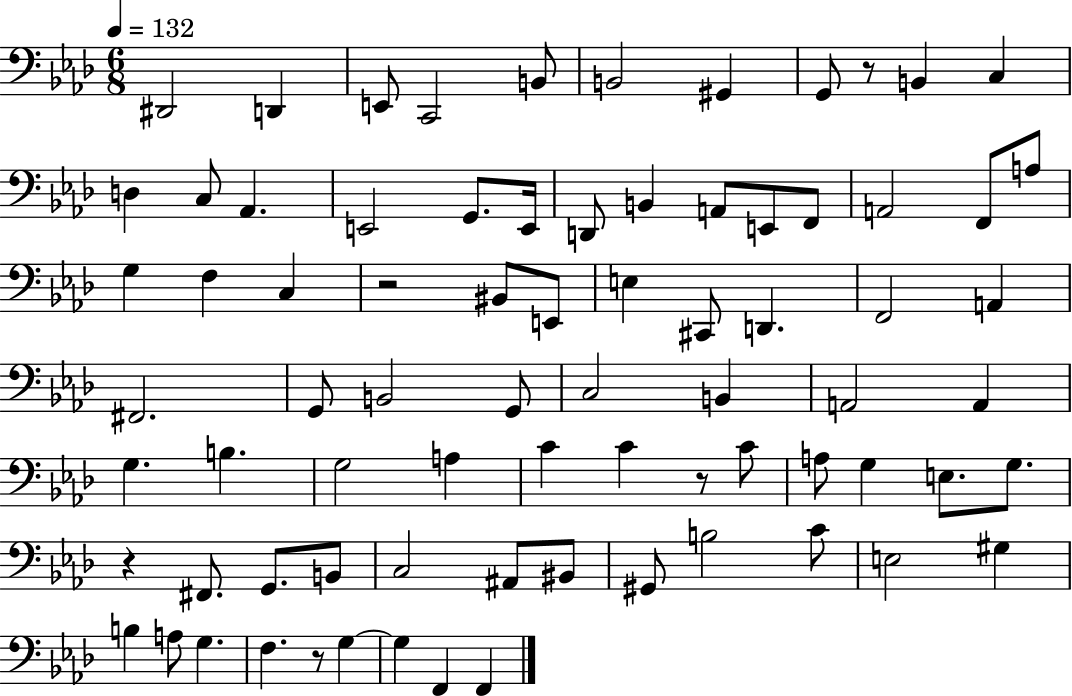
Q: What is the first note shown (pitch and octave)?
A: D#2